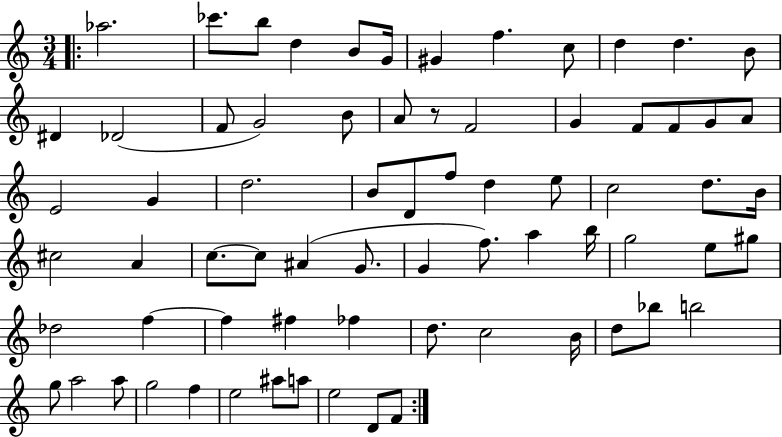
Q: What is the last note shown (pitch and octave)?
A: F4